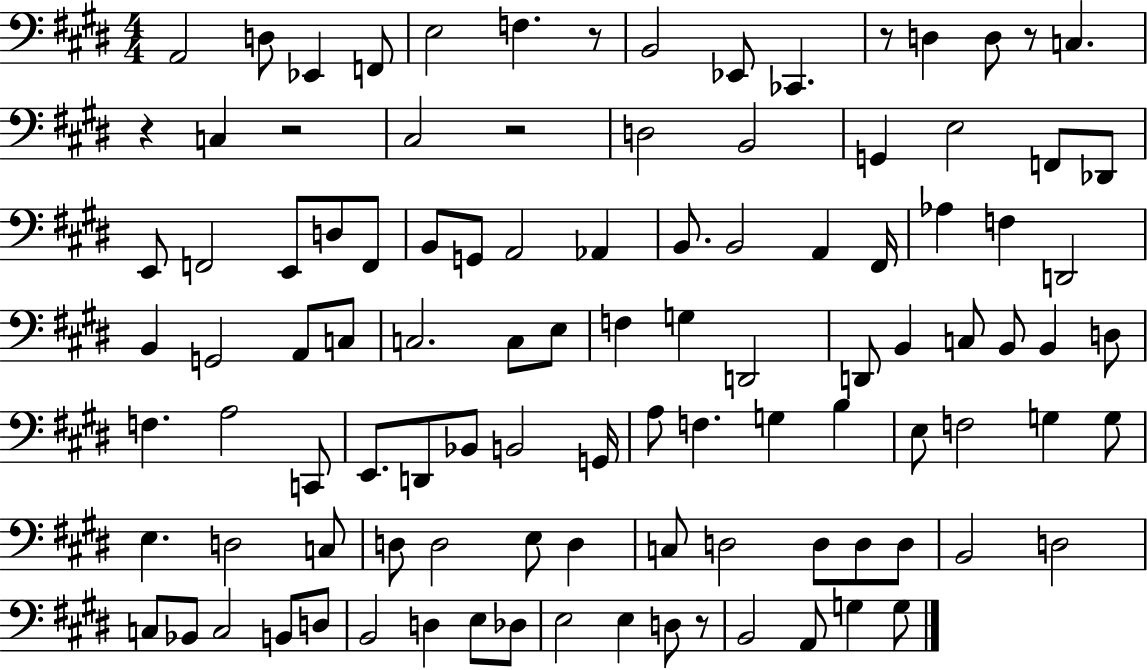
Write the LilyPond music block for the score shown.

{
  \clef bass
  \numericTimeSignature
  \time 4/4
  \key e \major
  a,2 d8 ees,4 f,8 | e2 f4. r8 | b,2 ees,8 ces,4. | r8 d4 d8 r8 c4. | \break r4 c4 r2 | cis2 r2 | d2 b,2 | g,4 e2 f,8 des,8 | \break e,8 f,2 e,8 d8 f,8 | b,8 g,8 a,2 aes,4 | b,8. b,2 a,4 fis,16 | aes4 f4 d,2 | \break b,4 g,2 a,8 c8 | c2. c8 e8 | f4 g4 d,2 | d,8 b,4 c8 b,8 b,4 d8 | \break f4. a2 c,8 | e,8. d,8 bes,8 b,2 g,16 | a8 f4. g4 b4 | e8 f2 g4 g8 | \break e4. d2 c8 | d8 d2 e8 d4 | c8 d2 d8 d8 d8 | b,2 d2 | \break c8 bes,8 c2 b,8 d8 | b,2 d4 e8 des8 | e2 e4 d8 r8 | b,2 a,8 g4 g8 | \break \bar "|."
}